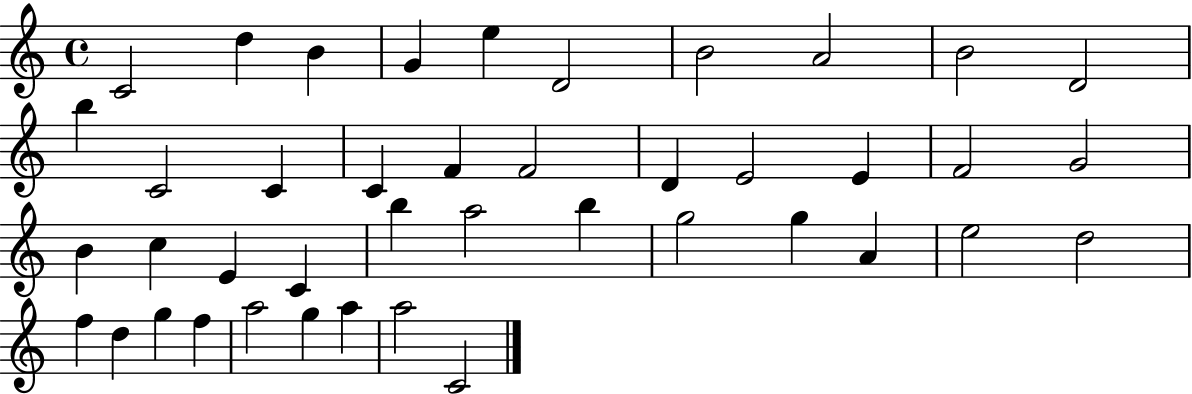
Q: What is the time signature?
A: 4/4